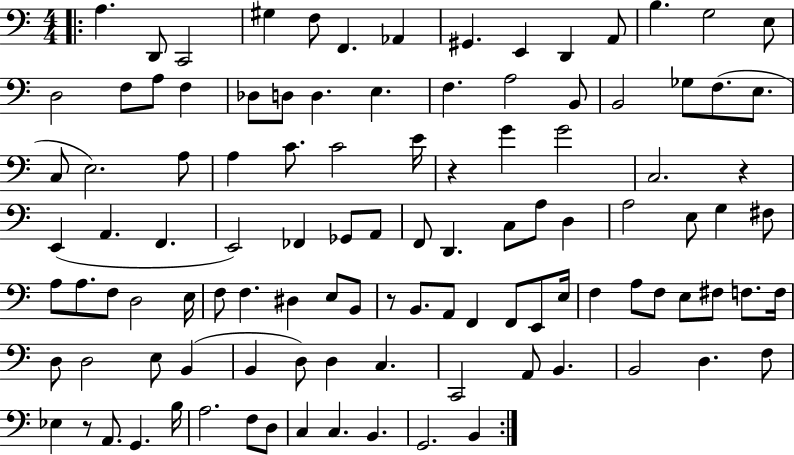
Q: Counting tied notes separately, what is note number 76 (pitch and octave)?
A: F#3